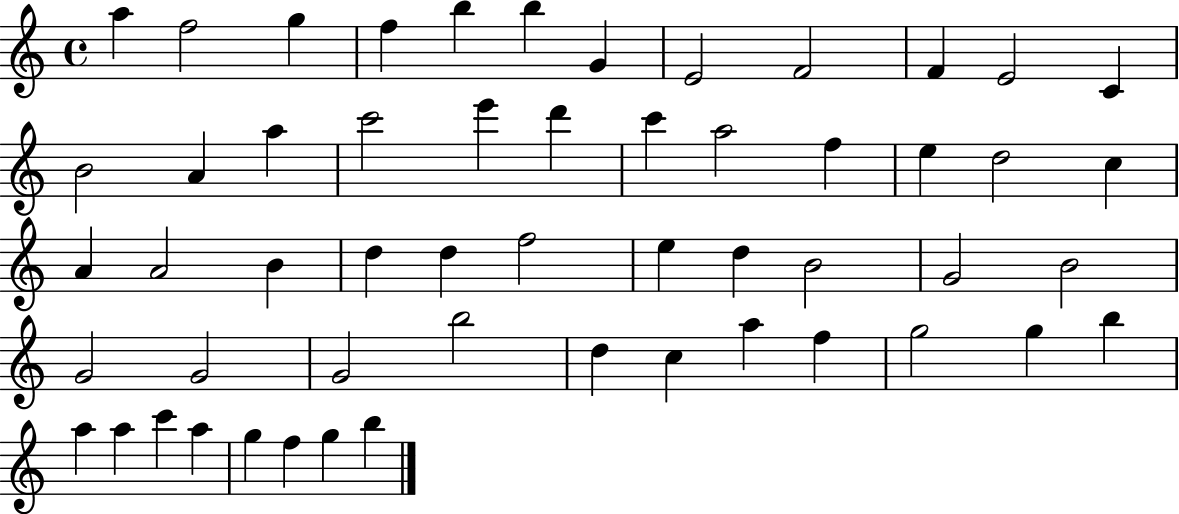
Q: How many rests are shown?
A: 0